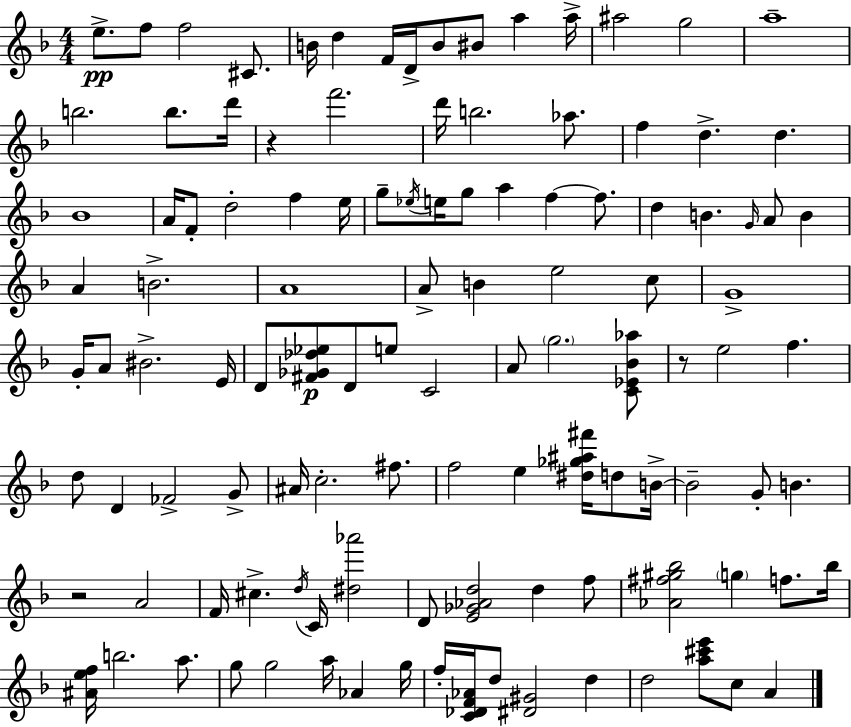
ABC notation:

X:1
T:
M:4/4
L:1/8
K:F
!pp!!accent!e3/2 f f4 ^C3/2 | =B/2 d2 F/2 !accent!D/2 =B ^B a2 !accent!a/2 | ^a4 g4 | !tenuto!a8 |
=b6 =b3/2 d'/2 | z2 f'6 | d'/2 =b6 _a3/2 | f2 !accent!d3 d3 |
B8 | A/2 .F .d4 f2 e/2 | !tenuto!g {/_e/2} =e/2 g a2 f2- f3/2 | d2 =B3 {G/2} A =B2 |
A2 !accent!=B6 | A8 | !accent!A =B2 e4 c | !accent!G8 |
.G/2 A !accent!^B6 E/2 | D !p![^F_G_d_e] =D =e C4 | A g6 [C_EB_a] | z e4 f3 |
d D2 !accent!_F4 !accent!G | ^A/2 .c6 ^f3/2 | f4 e2 [^d_g^a^f']/2 =d !accent!=B/2- | !tenuto!=B4 .G =B3 |
z4 A4 | F/2 !accent!^c3 {/d/2} =C/2 [^d_a']4 | D [E_G_Ad]4 d2 f | [_A^f^gb]4 =g2 =f3/2 b/2 |
[^Aef]/2 =b6 =a3/2 | g g4 a/2 _A2 g/2 | .f/2 [C_DF_A]/2 =d [^D^G]4 =d2 | d4 [a^c'e'] =c A2 |]